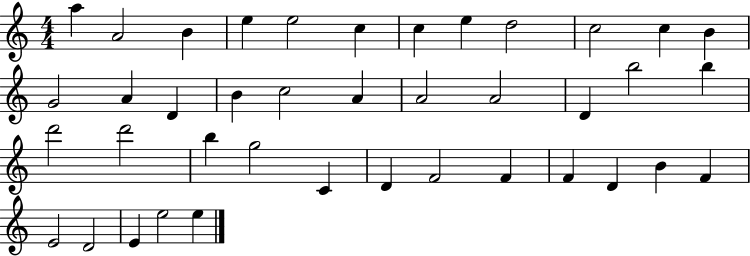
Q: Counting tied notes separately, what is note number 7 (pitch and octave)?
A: C5